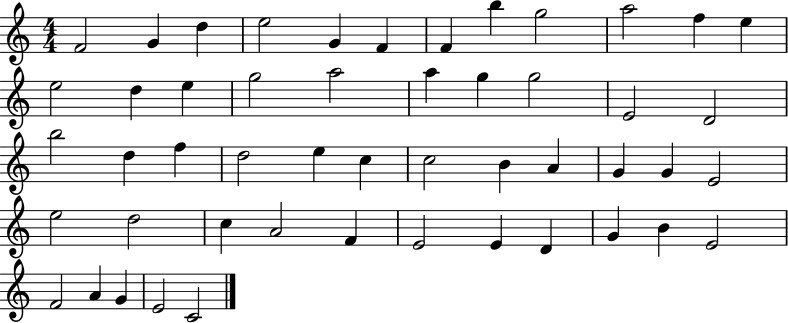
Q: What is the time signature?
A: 4/4